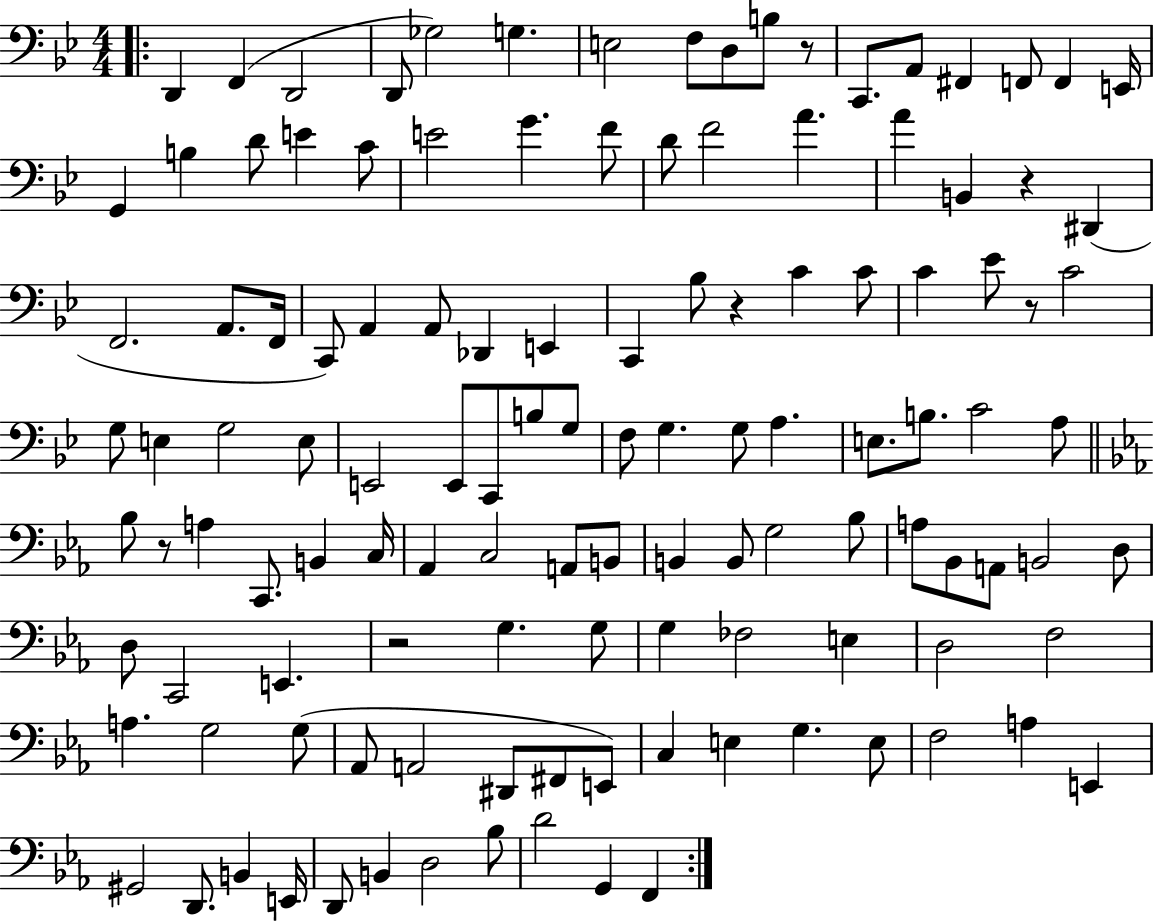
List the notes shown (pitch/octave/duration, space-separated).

D2/q F2/q D2/h D2/e Gb3/h G3/q. E3/h F3/e D3/e B3/e R/e C2/e. A2/e F#2/q F2/e F2/q E2/s G2/q B3/q D4/e E4/q C4/e E4/h G4/q. F4/e D4/e F4/h A4/q. A4/q B2/q R/q D#2/q F2/h. A2/e. F2/s C2/e A2/q A2/e Db2/q E2/q C2/q Bb3/e R/q C4/q C4/e C4/q Eb4/e R/e C4/h G3/e E3/q G3/h E3/e E2/h E2/e C2/e B3/e G3/e F3/e G3/q. G3/e A3/q. E3/e. B3/e. C4/h A3/e Bb3/e R/e A3/q C2/e. B2/q C3/s Ab2/q C3/h A2/e B2/e B2/q B2/e G3/h Bb3/e A3/e Bb2/e A2/e B2/h D3/e D3/e C2/h E2/q. R/h G3/q. G3/e G3/q Fb3/h E3/q D3/h F3/h A3/q. G3/h G3/e Ab2/e A2/h D#2/e F#2/e E2/e C3/q E3/q G3/q. E3/e F3/h A3/q E2/q G#2/h D2/e. B2/q E2/s D2/e B2/q D3/h Bb3/e D4/h G2/q F2/q